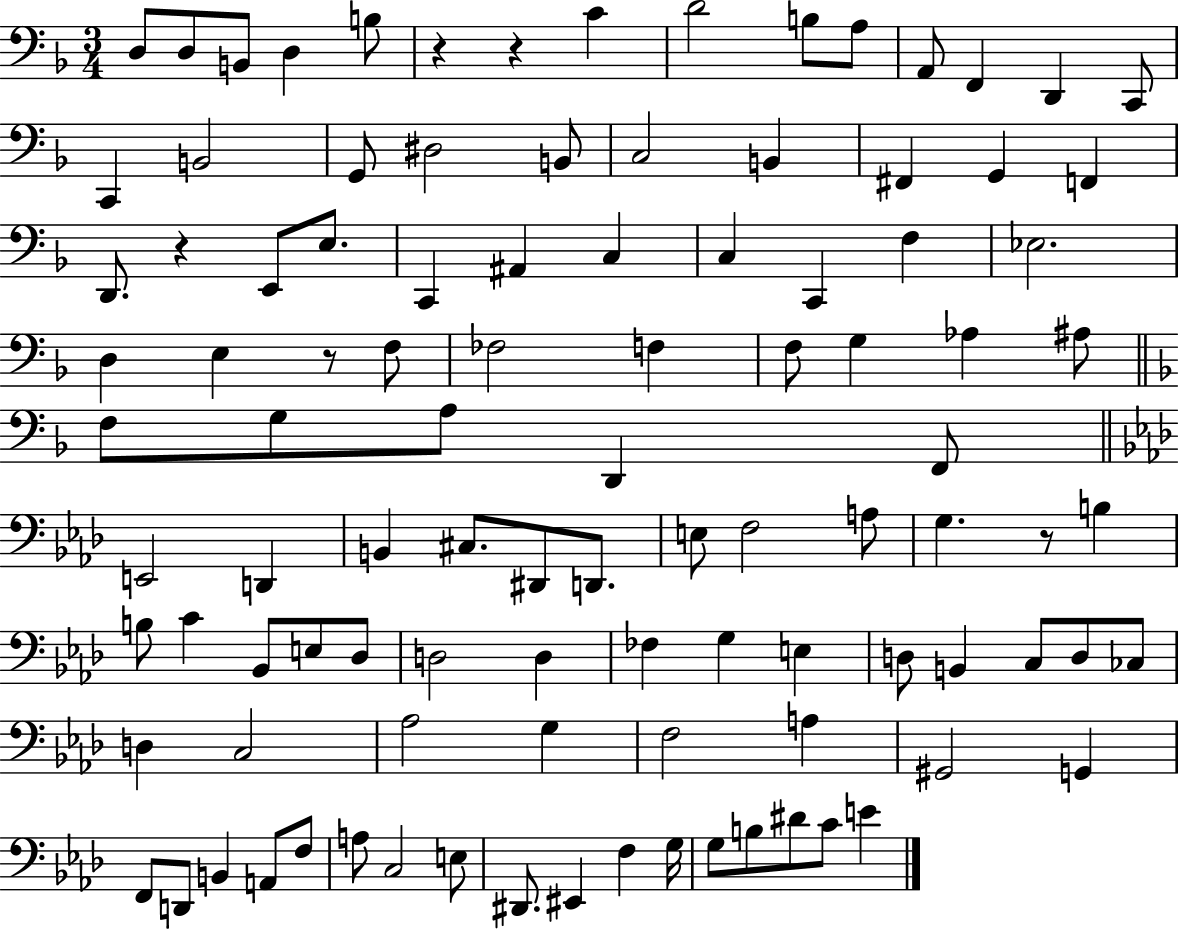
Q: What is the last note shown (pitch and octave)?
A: E4